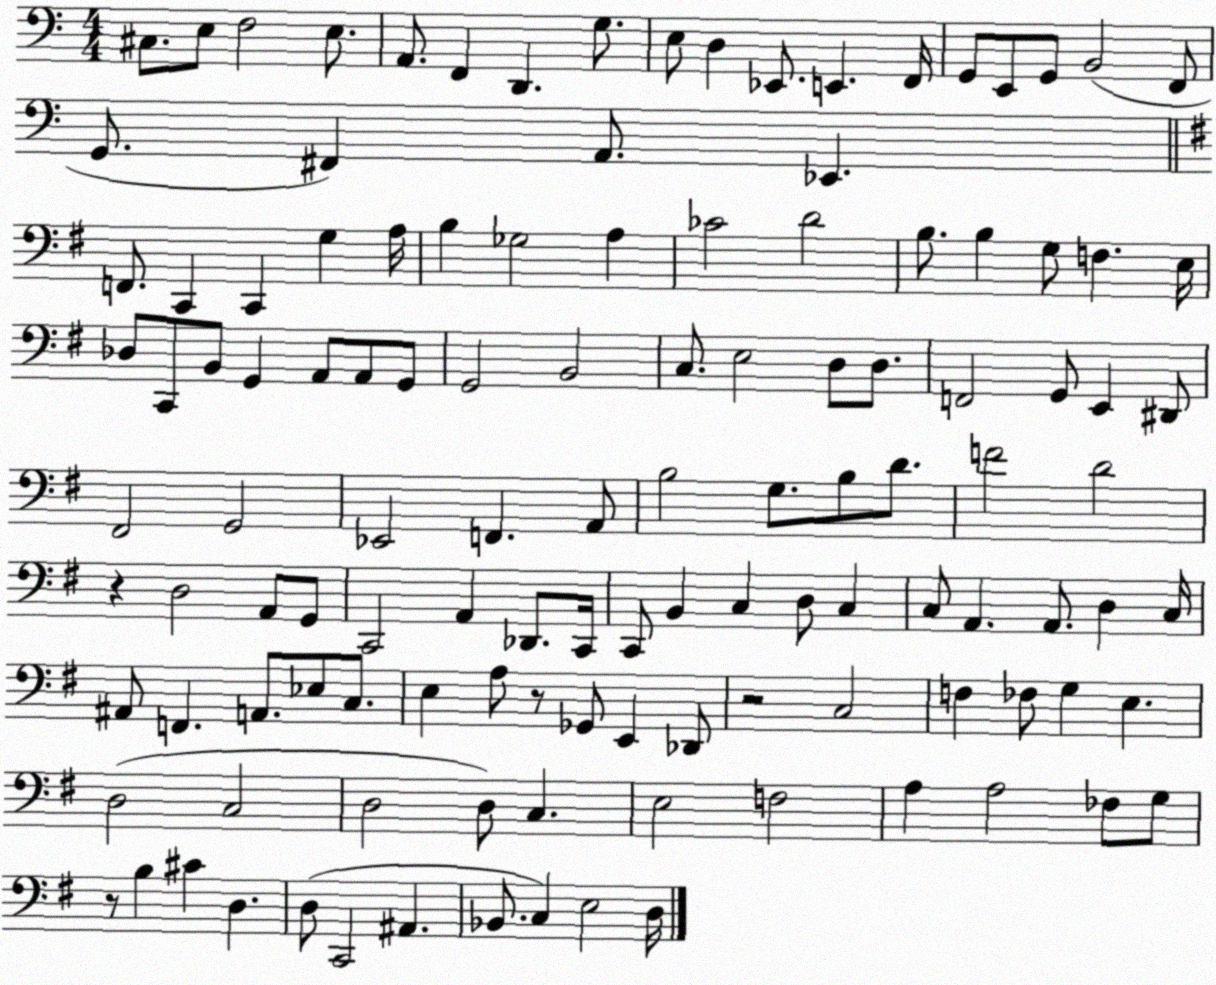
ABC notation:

X:1
T:
M:4/4
L:1/8
K:C clef=bass
^C,3/2 E, F,4 E,3/2 | A,,3/2 F,,2 D,,3 G,3/2 | E, D,2 _E,,3/2 =E,,3 F,,/2 | G,, E,, G,, (B,,4 F,, |
G,,3/2 ^F,,2) A,,3/2 _E,,3 ||
K:G clef=bass
=F,,3/2 C,,2 C,,2 G,2 A,/2 | B,2 _G,4 A,2 | _C4 D4 | B,3/2 B,2 G, =F,3 E,/2 |
_D, C,, B,, G,,2 A,, A,, G,, | G,,4 B,,4 | C,3/2 E,4 D, D,3/2 | =F,,4 G,, E,,2 ^D,, |
F,,4 G,,4 | _E,,4 =F,,3 A,, | B,4 G,3/2 B, D3/2 | =F4 D4 |
z2 D,4 A,, G,, | C,,4 A,,2 _D,,3/2 C,,/2 | C,, B,,2 C,2 D, C,2 | C, A,,3 A,,3/2 D,2 C,/2 |
^A,, =F,,3 =A,,3/2 _E, C,3/2 | E,2 A, z _G,, E,,2 _D,, | z4 C,4 | =F,2 _F, G,2 E,3 |
(D,4 C,4 | D,4 D,) C,3 | E,4 =F,4 | A,2 A,4 _F, G, |
z B,2 ^C2 D,3 | (D, C,,4 ^A,,3 | _B,,3/2 C,2) E,4 D,/2 |]